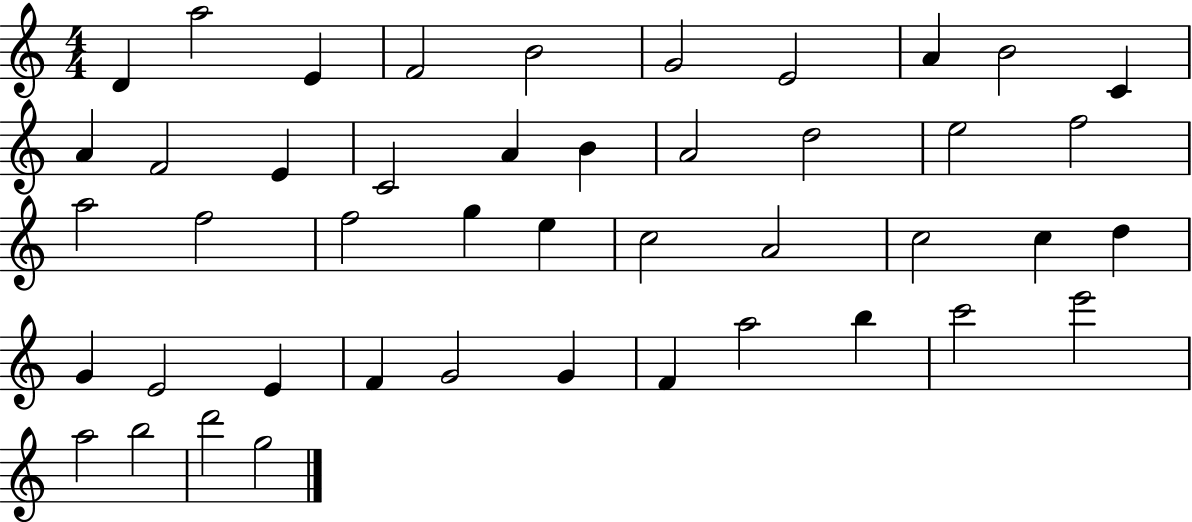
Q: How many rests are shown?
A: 0